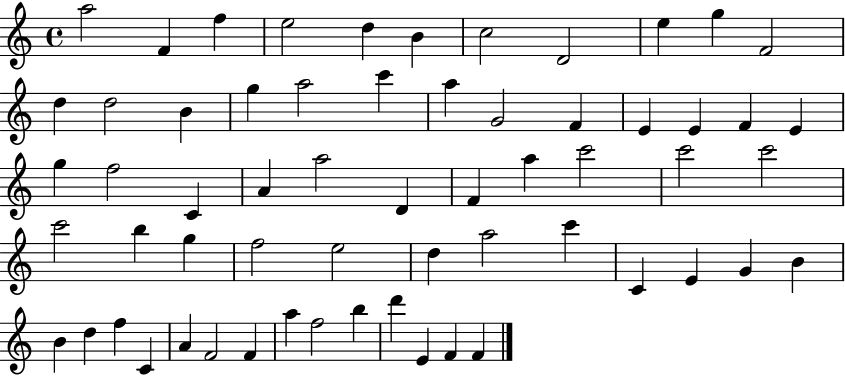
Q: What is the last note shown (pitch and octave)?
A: F4